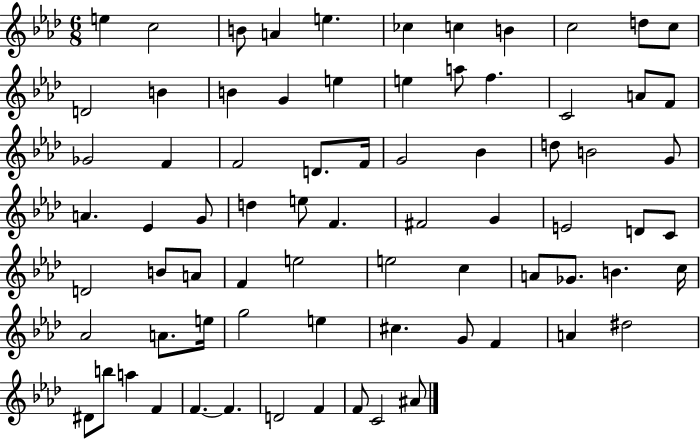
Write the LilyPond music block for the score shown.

{
  \clef treble
  \numericTimeSignature
  \time 6/8
  \key aes \major
  e''4 c''2 | b'8 a'4 e''4. | ces''4 c''4 b'4 | c''2 d''8 c''8 | \break d'2 b'4 | b'4 g'4 e''4 | e''4 a''8 f''4. | c'2 a'8 f'8 | \break ges'2 f'4 | f'2 d'8. f'16 | g'2 bes'4 | d''8 b'2 g'8 | \break a'4. ees'4 g'8 | d''4 e''8 f'4. | fis'2 g'4 | e'2 d'8 c'8 | \break d'2 b'8 a'8 | f'4 e''2 | e''2 c''4 | a'8 ges'8. b'4. c''16 | \break aes'2 a'8. e''16 | g''2 e''4 | cis''4. g'8 f'4 | a'4 dis''2 | \break dis'8 b''8 a''4 f'4 | f'4.~ f'4. | d'2 f'4 | f'8 c'2 ais'8 | \break \bar "|."
}